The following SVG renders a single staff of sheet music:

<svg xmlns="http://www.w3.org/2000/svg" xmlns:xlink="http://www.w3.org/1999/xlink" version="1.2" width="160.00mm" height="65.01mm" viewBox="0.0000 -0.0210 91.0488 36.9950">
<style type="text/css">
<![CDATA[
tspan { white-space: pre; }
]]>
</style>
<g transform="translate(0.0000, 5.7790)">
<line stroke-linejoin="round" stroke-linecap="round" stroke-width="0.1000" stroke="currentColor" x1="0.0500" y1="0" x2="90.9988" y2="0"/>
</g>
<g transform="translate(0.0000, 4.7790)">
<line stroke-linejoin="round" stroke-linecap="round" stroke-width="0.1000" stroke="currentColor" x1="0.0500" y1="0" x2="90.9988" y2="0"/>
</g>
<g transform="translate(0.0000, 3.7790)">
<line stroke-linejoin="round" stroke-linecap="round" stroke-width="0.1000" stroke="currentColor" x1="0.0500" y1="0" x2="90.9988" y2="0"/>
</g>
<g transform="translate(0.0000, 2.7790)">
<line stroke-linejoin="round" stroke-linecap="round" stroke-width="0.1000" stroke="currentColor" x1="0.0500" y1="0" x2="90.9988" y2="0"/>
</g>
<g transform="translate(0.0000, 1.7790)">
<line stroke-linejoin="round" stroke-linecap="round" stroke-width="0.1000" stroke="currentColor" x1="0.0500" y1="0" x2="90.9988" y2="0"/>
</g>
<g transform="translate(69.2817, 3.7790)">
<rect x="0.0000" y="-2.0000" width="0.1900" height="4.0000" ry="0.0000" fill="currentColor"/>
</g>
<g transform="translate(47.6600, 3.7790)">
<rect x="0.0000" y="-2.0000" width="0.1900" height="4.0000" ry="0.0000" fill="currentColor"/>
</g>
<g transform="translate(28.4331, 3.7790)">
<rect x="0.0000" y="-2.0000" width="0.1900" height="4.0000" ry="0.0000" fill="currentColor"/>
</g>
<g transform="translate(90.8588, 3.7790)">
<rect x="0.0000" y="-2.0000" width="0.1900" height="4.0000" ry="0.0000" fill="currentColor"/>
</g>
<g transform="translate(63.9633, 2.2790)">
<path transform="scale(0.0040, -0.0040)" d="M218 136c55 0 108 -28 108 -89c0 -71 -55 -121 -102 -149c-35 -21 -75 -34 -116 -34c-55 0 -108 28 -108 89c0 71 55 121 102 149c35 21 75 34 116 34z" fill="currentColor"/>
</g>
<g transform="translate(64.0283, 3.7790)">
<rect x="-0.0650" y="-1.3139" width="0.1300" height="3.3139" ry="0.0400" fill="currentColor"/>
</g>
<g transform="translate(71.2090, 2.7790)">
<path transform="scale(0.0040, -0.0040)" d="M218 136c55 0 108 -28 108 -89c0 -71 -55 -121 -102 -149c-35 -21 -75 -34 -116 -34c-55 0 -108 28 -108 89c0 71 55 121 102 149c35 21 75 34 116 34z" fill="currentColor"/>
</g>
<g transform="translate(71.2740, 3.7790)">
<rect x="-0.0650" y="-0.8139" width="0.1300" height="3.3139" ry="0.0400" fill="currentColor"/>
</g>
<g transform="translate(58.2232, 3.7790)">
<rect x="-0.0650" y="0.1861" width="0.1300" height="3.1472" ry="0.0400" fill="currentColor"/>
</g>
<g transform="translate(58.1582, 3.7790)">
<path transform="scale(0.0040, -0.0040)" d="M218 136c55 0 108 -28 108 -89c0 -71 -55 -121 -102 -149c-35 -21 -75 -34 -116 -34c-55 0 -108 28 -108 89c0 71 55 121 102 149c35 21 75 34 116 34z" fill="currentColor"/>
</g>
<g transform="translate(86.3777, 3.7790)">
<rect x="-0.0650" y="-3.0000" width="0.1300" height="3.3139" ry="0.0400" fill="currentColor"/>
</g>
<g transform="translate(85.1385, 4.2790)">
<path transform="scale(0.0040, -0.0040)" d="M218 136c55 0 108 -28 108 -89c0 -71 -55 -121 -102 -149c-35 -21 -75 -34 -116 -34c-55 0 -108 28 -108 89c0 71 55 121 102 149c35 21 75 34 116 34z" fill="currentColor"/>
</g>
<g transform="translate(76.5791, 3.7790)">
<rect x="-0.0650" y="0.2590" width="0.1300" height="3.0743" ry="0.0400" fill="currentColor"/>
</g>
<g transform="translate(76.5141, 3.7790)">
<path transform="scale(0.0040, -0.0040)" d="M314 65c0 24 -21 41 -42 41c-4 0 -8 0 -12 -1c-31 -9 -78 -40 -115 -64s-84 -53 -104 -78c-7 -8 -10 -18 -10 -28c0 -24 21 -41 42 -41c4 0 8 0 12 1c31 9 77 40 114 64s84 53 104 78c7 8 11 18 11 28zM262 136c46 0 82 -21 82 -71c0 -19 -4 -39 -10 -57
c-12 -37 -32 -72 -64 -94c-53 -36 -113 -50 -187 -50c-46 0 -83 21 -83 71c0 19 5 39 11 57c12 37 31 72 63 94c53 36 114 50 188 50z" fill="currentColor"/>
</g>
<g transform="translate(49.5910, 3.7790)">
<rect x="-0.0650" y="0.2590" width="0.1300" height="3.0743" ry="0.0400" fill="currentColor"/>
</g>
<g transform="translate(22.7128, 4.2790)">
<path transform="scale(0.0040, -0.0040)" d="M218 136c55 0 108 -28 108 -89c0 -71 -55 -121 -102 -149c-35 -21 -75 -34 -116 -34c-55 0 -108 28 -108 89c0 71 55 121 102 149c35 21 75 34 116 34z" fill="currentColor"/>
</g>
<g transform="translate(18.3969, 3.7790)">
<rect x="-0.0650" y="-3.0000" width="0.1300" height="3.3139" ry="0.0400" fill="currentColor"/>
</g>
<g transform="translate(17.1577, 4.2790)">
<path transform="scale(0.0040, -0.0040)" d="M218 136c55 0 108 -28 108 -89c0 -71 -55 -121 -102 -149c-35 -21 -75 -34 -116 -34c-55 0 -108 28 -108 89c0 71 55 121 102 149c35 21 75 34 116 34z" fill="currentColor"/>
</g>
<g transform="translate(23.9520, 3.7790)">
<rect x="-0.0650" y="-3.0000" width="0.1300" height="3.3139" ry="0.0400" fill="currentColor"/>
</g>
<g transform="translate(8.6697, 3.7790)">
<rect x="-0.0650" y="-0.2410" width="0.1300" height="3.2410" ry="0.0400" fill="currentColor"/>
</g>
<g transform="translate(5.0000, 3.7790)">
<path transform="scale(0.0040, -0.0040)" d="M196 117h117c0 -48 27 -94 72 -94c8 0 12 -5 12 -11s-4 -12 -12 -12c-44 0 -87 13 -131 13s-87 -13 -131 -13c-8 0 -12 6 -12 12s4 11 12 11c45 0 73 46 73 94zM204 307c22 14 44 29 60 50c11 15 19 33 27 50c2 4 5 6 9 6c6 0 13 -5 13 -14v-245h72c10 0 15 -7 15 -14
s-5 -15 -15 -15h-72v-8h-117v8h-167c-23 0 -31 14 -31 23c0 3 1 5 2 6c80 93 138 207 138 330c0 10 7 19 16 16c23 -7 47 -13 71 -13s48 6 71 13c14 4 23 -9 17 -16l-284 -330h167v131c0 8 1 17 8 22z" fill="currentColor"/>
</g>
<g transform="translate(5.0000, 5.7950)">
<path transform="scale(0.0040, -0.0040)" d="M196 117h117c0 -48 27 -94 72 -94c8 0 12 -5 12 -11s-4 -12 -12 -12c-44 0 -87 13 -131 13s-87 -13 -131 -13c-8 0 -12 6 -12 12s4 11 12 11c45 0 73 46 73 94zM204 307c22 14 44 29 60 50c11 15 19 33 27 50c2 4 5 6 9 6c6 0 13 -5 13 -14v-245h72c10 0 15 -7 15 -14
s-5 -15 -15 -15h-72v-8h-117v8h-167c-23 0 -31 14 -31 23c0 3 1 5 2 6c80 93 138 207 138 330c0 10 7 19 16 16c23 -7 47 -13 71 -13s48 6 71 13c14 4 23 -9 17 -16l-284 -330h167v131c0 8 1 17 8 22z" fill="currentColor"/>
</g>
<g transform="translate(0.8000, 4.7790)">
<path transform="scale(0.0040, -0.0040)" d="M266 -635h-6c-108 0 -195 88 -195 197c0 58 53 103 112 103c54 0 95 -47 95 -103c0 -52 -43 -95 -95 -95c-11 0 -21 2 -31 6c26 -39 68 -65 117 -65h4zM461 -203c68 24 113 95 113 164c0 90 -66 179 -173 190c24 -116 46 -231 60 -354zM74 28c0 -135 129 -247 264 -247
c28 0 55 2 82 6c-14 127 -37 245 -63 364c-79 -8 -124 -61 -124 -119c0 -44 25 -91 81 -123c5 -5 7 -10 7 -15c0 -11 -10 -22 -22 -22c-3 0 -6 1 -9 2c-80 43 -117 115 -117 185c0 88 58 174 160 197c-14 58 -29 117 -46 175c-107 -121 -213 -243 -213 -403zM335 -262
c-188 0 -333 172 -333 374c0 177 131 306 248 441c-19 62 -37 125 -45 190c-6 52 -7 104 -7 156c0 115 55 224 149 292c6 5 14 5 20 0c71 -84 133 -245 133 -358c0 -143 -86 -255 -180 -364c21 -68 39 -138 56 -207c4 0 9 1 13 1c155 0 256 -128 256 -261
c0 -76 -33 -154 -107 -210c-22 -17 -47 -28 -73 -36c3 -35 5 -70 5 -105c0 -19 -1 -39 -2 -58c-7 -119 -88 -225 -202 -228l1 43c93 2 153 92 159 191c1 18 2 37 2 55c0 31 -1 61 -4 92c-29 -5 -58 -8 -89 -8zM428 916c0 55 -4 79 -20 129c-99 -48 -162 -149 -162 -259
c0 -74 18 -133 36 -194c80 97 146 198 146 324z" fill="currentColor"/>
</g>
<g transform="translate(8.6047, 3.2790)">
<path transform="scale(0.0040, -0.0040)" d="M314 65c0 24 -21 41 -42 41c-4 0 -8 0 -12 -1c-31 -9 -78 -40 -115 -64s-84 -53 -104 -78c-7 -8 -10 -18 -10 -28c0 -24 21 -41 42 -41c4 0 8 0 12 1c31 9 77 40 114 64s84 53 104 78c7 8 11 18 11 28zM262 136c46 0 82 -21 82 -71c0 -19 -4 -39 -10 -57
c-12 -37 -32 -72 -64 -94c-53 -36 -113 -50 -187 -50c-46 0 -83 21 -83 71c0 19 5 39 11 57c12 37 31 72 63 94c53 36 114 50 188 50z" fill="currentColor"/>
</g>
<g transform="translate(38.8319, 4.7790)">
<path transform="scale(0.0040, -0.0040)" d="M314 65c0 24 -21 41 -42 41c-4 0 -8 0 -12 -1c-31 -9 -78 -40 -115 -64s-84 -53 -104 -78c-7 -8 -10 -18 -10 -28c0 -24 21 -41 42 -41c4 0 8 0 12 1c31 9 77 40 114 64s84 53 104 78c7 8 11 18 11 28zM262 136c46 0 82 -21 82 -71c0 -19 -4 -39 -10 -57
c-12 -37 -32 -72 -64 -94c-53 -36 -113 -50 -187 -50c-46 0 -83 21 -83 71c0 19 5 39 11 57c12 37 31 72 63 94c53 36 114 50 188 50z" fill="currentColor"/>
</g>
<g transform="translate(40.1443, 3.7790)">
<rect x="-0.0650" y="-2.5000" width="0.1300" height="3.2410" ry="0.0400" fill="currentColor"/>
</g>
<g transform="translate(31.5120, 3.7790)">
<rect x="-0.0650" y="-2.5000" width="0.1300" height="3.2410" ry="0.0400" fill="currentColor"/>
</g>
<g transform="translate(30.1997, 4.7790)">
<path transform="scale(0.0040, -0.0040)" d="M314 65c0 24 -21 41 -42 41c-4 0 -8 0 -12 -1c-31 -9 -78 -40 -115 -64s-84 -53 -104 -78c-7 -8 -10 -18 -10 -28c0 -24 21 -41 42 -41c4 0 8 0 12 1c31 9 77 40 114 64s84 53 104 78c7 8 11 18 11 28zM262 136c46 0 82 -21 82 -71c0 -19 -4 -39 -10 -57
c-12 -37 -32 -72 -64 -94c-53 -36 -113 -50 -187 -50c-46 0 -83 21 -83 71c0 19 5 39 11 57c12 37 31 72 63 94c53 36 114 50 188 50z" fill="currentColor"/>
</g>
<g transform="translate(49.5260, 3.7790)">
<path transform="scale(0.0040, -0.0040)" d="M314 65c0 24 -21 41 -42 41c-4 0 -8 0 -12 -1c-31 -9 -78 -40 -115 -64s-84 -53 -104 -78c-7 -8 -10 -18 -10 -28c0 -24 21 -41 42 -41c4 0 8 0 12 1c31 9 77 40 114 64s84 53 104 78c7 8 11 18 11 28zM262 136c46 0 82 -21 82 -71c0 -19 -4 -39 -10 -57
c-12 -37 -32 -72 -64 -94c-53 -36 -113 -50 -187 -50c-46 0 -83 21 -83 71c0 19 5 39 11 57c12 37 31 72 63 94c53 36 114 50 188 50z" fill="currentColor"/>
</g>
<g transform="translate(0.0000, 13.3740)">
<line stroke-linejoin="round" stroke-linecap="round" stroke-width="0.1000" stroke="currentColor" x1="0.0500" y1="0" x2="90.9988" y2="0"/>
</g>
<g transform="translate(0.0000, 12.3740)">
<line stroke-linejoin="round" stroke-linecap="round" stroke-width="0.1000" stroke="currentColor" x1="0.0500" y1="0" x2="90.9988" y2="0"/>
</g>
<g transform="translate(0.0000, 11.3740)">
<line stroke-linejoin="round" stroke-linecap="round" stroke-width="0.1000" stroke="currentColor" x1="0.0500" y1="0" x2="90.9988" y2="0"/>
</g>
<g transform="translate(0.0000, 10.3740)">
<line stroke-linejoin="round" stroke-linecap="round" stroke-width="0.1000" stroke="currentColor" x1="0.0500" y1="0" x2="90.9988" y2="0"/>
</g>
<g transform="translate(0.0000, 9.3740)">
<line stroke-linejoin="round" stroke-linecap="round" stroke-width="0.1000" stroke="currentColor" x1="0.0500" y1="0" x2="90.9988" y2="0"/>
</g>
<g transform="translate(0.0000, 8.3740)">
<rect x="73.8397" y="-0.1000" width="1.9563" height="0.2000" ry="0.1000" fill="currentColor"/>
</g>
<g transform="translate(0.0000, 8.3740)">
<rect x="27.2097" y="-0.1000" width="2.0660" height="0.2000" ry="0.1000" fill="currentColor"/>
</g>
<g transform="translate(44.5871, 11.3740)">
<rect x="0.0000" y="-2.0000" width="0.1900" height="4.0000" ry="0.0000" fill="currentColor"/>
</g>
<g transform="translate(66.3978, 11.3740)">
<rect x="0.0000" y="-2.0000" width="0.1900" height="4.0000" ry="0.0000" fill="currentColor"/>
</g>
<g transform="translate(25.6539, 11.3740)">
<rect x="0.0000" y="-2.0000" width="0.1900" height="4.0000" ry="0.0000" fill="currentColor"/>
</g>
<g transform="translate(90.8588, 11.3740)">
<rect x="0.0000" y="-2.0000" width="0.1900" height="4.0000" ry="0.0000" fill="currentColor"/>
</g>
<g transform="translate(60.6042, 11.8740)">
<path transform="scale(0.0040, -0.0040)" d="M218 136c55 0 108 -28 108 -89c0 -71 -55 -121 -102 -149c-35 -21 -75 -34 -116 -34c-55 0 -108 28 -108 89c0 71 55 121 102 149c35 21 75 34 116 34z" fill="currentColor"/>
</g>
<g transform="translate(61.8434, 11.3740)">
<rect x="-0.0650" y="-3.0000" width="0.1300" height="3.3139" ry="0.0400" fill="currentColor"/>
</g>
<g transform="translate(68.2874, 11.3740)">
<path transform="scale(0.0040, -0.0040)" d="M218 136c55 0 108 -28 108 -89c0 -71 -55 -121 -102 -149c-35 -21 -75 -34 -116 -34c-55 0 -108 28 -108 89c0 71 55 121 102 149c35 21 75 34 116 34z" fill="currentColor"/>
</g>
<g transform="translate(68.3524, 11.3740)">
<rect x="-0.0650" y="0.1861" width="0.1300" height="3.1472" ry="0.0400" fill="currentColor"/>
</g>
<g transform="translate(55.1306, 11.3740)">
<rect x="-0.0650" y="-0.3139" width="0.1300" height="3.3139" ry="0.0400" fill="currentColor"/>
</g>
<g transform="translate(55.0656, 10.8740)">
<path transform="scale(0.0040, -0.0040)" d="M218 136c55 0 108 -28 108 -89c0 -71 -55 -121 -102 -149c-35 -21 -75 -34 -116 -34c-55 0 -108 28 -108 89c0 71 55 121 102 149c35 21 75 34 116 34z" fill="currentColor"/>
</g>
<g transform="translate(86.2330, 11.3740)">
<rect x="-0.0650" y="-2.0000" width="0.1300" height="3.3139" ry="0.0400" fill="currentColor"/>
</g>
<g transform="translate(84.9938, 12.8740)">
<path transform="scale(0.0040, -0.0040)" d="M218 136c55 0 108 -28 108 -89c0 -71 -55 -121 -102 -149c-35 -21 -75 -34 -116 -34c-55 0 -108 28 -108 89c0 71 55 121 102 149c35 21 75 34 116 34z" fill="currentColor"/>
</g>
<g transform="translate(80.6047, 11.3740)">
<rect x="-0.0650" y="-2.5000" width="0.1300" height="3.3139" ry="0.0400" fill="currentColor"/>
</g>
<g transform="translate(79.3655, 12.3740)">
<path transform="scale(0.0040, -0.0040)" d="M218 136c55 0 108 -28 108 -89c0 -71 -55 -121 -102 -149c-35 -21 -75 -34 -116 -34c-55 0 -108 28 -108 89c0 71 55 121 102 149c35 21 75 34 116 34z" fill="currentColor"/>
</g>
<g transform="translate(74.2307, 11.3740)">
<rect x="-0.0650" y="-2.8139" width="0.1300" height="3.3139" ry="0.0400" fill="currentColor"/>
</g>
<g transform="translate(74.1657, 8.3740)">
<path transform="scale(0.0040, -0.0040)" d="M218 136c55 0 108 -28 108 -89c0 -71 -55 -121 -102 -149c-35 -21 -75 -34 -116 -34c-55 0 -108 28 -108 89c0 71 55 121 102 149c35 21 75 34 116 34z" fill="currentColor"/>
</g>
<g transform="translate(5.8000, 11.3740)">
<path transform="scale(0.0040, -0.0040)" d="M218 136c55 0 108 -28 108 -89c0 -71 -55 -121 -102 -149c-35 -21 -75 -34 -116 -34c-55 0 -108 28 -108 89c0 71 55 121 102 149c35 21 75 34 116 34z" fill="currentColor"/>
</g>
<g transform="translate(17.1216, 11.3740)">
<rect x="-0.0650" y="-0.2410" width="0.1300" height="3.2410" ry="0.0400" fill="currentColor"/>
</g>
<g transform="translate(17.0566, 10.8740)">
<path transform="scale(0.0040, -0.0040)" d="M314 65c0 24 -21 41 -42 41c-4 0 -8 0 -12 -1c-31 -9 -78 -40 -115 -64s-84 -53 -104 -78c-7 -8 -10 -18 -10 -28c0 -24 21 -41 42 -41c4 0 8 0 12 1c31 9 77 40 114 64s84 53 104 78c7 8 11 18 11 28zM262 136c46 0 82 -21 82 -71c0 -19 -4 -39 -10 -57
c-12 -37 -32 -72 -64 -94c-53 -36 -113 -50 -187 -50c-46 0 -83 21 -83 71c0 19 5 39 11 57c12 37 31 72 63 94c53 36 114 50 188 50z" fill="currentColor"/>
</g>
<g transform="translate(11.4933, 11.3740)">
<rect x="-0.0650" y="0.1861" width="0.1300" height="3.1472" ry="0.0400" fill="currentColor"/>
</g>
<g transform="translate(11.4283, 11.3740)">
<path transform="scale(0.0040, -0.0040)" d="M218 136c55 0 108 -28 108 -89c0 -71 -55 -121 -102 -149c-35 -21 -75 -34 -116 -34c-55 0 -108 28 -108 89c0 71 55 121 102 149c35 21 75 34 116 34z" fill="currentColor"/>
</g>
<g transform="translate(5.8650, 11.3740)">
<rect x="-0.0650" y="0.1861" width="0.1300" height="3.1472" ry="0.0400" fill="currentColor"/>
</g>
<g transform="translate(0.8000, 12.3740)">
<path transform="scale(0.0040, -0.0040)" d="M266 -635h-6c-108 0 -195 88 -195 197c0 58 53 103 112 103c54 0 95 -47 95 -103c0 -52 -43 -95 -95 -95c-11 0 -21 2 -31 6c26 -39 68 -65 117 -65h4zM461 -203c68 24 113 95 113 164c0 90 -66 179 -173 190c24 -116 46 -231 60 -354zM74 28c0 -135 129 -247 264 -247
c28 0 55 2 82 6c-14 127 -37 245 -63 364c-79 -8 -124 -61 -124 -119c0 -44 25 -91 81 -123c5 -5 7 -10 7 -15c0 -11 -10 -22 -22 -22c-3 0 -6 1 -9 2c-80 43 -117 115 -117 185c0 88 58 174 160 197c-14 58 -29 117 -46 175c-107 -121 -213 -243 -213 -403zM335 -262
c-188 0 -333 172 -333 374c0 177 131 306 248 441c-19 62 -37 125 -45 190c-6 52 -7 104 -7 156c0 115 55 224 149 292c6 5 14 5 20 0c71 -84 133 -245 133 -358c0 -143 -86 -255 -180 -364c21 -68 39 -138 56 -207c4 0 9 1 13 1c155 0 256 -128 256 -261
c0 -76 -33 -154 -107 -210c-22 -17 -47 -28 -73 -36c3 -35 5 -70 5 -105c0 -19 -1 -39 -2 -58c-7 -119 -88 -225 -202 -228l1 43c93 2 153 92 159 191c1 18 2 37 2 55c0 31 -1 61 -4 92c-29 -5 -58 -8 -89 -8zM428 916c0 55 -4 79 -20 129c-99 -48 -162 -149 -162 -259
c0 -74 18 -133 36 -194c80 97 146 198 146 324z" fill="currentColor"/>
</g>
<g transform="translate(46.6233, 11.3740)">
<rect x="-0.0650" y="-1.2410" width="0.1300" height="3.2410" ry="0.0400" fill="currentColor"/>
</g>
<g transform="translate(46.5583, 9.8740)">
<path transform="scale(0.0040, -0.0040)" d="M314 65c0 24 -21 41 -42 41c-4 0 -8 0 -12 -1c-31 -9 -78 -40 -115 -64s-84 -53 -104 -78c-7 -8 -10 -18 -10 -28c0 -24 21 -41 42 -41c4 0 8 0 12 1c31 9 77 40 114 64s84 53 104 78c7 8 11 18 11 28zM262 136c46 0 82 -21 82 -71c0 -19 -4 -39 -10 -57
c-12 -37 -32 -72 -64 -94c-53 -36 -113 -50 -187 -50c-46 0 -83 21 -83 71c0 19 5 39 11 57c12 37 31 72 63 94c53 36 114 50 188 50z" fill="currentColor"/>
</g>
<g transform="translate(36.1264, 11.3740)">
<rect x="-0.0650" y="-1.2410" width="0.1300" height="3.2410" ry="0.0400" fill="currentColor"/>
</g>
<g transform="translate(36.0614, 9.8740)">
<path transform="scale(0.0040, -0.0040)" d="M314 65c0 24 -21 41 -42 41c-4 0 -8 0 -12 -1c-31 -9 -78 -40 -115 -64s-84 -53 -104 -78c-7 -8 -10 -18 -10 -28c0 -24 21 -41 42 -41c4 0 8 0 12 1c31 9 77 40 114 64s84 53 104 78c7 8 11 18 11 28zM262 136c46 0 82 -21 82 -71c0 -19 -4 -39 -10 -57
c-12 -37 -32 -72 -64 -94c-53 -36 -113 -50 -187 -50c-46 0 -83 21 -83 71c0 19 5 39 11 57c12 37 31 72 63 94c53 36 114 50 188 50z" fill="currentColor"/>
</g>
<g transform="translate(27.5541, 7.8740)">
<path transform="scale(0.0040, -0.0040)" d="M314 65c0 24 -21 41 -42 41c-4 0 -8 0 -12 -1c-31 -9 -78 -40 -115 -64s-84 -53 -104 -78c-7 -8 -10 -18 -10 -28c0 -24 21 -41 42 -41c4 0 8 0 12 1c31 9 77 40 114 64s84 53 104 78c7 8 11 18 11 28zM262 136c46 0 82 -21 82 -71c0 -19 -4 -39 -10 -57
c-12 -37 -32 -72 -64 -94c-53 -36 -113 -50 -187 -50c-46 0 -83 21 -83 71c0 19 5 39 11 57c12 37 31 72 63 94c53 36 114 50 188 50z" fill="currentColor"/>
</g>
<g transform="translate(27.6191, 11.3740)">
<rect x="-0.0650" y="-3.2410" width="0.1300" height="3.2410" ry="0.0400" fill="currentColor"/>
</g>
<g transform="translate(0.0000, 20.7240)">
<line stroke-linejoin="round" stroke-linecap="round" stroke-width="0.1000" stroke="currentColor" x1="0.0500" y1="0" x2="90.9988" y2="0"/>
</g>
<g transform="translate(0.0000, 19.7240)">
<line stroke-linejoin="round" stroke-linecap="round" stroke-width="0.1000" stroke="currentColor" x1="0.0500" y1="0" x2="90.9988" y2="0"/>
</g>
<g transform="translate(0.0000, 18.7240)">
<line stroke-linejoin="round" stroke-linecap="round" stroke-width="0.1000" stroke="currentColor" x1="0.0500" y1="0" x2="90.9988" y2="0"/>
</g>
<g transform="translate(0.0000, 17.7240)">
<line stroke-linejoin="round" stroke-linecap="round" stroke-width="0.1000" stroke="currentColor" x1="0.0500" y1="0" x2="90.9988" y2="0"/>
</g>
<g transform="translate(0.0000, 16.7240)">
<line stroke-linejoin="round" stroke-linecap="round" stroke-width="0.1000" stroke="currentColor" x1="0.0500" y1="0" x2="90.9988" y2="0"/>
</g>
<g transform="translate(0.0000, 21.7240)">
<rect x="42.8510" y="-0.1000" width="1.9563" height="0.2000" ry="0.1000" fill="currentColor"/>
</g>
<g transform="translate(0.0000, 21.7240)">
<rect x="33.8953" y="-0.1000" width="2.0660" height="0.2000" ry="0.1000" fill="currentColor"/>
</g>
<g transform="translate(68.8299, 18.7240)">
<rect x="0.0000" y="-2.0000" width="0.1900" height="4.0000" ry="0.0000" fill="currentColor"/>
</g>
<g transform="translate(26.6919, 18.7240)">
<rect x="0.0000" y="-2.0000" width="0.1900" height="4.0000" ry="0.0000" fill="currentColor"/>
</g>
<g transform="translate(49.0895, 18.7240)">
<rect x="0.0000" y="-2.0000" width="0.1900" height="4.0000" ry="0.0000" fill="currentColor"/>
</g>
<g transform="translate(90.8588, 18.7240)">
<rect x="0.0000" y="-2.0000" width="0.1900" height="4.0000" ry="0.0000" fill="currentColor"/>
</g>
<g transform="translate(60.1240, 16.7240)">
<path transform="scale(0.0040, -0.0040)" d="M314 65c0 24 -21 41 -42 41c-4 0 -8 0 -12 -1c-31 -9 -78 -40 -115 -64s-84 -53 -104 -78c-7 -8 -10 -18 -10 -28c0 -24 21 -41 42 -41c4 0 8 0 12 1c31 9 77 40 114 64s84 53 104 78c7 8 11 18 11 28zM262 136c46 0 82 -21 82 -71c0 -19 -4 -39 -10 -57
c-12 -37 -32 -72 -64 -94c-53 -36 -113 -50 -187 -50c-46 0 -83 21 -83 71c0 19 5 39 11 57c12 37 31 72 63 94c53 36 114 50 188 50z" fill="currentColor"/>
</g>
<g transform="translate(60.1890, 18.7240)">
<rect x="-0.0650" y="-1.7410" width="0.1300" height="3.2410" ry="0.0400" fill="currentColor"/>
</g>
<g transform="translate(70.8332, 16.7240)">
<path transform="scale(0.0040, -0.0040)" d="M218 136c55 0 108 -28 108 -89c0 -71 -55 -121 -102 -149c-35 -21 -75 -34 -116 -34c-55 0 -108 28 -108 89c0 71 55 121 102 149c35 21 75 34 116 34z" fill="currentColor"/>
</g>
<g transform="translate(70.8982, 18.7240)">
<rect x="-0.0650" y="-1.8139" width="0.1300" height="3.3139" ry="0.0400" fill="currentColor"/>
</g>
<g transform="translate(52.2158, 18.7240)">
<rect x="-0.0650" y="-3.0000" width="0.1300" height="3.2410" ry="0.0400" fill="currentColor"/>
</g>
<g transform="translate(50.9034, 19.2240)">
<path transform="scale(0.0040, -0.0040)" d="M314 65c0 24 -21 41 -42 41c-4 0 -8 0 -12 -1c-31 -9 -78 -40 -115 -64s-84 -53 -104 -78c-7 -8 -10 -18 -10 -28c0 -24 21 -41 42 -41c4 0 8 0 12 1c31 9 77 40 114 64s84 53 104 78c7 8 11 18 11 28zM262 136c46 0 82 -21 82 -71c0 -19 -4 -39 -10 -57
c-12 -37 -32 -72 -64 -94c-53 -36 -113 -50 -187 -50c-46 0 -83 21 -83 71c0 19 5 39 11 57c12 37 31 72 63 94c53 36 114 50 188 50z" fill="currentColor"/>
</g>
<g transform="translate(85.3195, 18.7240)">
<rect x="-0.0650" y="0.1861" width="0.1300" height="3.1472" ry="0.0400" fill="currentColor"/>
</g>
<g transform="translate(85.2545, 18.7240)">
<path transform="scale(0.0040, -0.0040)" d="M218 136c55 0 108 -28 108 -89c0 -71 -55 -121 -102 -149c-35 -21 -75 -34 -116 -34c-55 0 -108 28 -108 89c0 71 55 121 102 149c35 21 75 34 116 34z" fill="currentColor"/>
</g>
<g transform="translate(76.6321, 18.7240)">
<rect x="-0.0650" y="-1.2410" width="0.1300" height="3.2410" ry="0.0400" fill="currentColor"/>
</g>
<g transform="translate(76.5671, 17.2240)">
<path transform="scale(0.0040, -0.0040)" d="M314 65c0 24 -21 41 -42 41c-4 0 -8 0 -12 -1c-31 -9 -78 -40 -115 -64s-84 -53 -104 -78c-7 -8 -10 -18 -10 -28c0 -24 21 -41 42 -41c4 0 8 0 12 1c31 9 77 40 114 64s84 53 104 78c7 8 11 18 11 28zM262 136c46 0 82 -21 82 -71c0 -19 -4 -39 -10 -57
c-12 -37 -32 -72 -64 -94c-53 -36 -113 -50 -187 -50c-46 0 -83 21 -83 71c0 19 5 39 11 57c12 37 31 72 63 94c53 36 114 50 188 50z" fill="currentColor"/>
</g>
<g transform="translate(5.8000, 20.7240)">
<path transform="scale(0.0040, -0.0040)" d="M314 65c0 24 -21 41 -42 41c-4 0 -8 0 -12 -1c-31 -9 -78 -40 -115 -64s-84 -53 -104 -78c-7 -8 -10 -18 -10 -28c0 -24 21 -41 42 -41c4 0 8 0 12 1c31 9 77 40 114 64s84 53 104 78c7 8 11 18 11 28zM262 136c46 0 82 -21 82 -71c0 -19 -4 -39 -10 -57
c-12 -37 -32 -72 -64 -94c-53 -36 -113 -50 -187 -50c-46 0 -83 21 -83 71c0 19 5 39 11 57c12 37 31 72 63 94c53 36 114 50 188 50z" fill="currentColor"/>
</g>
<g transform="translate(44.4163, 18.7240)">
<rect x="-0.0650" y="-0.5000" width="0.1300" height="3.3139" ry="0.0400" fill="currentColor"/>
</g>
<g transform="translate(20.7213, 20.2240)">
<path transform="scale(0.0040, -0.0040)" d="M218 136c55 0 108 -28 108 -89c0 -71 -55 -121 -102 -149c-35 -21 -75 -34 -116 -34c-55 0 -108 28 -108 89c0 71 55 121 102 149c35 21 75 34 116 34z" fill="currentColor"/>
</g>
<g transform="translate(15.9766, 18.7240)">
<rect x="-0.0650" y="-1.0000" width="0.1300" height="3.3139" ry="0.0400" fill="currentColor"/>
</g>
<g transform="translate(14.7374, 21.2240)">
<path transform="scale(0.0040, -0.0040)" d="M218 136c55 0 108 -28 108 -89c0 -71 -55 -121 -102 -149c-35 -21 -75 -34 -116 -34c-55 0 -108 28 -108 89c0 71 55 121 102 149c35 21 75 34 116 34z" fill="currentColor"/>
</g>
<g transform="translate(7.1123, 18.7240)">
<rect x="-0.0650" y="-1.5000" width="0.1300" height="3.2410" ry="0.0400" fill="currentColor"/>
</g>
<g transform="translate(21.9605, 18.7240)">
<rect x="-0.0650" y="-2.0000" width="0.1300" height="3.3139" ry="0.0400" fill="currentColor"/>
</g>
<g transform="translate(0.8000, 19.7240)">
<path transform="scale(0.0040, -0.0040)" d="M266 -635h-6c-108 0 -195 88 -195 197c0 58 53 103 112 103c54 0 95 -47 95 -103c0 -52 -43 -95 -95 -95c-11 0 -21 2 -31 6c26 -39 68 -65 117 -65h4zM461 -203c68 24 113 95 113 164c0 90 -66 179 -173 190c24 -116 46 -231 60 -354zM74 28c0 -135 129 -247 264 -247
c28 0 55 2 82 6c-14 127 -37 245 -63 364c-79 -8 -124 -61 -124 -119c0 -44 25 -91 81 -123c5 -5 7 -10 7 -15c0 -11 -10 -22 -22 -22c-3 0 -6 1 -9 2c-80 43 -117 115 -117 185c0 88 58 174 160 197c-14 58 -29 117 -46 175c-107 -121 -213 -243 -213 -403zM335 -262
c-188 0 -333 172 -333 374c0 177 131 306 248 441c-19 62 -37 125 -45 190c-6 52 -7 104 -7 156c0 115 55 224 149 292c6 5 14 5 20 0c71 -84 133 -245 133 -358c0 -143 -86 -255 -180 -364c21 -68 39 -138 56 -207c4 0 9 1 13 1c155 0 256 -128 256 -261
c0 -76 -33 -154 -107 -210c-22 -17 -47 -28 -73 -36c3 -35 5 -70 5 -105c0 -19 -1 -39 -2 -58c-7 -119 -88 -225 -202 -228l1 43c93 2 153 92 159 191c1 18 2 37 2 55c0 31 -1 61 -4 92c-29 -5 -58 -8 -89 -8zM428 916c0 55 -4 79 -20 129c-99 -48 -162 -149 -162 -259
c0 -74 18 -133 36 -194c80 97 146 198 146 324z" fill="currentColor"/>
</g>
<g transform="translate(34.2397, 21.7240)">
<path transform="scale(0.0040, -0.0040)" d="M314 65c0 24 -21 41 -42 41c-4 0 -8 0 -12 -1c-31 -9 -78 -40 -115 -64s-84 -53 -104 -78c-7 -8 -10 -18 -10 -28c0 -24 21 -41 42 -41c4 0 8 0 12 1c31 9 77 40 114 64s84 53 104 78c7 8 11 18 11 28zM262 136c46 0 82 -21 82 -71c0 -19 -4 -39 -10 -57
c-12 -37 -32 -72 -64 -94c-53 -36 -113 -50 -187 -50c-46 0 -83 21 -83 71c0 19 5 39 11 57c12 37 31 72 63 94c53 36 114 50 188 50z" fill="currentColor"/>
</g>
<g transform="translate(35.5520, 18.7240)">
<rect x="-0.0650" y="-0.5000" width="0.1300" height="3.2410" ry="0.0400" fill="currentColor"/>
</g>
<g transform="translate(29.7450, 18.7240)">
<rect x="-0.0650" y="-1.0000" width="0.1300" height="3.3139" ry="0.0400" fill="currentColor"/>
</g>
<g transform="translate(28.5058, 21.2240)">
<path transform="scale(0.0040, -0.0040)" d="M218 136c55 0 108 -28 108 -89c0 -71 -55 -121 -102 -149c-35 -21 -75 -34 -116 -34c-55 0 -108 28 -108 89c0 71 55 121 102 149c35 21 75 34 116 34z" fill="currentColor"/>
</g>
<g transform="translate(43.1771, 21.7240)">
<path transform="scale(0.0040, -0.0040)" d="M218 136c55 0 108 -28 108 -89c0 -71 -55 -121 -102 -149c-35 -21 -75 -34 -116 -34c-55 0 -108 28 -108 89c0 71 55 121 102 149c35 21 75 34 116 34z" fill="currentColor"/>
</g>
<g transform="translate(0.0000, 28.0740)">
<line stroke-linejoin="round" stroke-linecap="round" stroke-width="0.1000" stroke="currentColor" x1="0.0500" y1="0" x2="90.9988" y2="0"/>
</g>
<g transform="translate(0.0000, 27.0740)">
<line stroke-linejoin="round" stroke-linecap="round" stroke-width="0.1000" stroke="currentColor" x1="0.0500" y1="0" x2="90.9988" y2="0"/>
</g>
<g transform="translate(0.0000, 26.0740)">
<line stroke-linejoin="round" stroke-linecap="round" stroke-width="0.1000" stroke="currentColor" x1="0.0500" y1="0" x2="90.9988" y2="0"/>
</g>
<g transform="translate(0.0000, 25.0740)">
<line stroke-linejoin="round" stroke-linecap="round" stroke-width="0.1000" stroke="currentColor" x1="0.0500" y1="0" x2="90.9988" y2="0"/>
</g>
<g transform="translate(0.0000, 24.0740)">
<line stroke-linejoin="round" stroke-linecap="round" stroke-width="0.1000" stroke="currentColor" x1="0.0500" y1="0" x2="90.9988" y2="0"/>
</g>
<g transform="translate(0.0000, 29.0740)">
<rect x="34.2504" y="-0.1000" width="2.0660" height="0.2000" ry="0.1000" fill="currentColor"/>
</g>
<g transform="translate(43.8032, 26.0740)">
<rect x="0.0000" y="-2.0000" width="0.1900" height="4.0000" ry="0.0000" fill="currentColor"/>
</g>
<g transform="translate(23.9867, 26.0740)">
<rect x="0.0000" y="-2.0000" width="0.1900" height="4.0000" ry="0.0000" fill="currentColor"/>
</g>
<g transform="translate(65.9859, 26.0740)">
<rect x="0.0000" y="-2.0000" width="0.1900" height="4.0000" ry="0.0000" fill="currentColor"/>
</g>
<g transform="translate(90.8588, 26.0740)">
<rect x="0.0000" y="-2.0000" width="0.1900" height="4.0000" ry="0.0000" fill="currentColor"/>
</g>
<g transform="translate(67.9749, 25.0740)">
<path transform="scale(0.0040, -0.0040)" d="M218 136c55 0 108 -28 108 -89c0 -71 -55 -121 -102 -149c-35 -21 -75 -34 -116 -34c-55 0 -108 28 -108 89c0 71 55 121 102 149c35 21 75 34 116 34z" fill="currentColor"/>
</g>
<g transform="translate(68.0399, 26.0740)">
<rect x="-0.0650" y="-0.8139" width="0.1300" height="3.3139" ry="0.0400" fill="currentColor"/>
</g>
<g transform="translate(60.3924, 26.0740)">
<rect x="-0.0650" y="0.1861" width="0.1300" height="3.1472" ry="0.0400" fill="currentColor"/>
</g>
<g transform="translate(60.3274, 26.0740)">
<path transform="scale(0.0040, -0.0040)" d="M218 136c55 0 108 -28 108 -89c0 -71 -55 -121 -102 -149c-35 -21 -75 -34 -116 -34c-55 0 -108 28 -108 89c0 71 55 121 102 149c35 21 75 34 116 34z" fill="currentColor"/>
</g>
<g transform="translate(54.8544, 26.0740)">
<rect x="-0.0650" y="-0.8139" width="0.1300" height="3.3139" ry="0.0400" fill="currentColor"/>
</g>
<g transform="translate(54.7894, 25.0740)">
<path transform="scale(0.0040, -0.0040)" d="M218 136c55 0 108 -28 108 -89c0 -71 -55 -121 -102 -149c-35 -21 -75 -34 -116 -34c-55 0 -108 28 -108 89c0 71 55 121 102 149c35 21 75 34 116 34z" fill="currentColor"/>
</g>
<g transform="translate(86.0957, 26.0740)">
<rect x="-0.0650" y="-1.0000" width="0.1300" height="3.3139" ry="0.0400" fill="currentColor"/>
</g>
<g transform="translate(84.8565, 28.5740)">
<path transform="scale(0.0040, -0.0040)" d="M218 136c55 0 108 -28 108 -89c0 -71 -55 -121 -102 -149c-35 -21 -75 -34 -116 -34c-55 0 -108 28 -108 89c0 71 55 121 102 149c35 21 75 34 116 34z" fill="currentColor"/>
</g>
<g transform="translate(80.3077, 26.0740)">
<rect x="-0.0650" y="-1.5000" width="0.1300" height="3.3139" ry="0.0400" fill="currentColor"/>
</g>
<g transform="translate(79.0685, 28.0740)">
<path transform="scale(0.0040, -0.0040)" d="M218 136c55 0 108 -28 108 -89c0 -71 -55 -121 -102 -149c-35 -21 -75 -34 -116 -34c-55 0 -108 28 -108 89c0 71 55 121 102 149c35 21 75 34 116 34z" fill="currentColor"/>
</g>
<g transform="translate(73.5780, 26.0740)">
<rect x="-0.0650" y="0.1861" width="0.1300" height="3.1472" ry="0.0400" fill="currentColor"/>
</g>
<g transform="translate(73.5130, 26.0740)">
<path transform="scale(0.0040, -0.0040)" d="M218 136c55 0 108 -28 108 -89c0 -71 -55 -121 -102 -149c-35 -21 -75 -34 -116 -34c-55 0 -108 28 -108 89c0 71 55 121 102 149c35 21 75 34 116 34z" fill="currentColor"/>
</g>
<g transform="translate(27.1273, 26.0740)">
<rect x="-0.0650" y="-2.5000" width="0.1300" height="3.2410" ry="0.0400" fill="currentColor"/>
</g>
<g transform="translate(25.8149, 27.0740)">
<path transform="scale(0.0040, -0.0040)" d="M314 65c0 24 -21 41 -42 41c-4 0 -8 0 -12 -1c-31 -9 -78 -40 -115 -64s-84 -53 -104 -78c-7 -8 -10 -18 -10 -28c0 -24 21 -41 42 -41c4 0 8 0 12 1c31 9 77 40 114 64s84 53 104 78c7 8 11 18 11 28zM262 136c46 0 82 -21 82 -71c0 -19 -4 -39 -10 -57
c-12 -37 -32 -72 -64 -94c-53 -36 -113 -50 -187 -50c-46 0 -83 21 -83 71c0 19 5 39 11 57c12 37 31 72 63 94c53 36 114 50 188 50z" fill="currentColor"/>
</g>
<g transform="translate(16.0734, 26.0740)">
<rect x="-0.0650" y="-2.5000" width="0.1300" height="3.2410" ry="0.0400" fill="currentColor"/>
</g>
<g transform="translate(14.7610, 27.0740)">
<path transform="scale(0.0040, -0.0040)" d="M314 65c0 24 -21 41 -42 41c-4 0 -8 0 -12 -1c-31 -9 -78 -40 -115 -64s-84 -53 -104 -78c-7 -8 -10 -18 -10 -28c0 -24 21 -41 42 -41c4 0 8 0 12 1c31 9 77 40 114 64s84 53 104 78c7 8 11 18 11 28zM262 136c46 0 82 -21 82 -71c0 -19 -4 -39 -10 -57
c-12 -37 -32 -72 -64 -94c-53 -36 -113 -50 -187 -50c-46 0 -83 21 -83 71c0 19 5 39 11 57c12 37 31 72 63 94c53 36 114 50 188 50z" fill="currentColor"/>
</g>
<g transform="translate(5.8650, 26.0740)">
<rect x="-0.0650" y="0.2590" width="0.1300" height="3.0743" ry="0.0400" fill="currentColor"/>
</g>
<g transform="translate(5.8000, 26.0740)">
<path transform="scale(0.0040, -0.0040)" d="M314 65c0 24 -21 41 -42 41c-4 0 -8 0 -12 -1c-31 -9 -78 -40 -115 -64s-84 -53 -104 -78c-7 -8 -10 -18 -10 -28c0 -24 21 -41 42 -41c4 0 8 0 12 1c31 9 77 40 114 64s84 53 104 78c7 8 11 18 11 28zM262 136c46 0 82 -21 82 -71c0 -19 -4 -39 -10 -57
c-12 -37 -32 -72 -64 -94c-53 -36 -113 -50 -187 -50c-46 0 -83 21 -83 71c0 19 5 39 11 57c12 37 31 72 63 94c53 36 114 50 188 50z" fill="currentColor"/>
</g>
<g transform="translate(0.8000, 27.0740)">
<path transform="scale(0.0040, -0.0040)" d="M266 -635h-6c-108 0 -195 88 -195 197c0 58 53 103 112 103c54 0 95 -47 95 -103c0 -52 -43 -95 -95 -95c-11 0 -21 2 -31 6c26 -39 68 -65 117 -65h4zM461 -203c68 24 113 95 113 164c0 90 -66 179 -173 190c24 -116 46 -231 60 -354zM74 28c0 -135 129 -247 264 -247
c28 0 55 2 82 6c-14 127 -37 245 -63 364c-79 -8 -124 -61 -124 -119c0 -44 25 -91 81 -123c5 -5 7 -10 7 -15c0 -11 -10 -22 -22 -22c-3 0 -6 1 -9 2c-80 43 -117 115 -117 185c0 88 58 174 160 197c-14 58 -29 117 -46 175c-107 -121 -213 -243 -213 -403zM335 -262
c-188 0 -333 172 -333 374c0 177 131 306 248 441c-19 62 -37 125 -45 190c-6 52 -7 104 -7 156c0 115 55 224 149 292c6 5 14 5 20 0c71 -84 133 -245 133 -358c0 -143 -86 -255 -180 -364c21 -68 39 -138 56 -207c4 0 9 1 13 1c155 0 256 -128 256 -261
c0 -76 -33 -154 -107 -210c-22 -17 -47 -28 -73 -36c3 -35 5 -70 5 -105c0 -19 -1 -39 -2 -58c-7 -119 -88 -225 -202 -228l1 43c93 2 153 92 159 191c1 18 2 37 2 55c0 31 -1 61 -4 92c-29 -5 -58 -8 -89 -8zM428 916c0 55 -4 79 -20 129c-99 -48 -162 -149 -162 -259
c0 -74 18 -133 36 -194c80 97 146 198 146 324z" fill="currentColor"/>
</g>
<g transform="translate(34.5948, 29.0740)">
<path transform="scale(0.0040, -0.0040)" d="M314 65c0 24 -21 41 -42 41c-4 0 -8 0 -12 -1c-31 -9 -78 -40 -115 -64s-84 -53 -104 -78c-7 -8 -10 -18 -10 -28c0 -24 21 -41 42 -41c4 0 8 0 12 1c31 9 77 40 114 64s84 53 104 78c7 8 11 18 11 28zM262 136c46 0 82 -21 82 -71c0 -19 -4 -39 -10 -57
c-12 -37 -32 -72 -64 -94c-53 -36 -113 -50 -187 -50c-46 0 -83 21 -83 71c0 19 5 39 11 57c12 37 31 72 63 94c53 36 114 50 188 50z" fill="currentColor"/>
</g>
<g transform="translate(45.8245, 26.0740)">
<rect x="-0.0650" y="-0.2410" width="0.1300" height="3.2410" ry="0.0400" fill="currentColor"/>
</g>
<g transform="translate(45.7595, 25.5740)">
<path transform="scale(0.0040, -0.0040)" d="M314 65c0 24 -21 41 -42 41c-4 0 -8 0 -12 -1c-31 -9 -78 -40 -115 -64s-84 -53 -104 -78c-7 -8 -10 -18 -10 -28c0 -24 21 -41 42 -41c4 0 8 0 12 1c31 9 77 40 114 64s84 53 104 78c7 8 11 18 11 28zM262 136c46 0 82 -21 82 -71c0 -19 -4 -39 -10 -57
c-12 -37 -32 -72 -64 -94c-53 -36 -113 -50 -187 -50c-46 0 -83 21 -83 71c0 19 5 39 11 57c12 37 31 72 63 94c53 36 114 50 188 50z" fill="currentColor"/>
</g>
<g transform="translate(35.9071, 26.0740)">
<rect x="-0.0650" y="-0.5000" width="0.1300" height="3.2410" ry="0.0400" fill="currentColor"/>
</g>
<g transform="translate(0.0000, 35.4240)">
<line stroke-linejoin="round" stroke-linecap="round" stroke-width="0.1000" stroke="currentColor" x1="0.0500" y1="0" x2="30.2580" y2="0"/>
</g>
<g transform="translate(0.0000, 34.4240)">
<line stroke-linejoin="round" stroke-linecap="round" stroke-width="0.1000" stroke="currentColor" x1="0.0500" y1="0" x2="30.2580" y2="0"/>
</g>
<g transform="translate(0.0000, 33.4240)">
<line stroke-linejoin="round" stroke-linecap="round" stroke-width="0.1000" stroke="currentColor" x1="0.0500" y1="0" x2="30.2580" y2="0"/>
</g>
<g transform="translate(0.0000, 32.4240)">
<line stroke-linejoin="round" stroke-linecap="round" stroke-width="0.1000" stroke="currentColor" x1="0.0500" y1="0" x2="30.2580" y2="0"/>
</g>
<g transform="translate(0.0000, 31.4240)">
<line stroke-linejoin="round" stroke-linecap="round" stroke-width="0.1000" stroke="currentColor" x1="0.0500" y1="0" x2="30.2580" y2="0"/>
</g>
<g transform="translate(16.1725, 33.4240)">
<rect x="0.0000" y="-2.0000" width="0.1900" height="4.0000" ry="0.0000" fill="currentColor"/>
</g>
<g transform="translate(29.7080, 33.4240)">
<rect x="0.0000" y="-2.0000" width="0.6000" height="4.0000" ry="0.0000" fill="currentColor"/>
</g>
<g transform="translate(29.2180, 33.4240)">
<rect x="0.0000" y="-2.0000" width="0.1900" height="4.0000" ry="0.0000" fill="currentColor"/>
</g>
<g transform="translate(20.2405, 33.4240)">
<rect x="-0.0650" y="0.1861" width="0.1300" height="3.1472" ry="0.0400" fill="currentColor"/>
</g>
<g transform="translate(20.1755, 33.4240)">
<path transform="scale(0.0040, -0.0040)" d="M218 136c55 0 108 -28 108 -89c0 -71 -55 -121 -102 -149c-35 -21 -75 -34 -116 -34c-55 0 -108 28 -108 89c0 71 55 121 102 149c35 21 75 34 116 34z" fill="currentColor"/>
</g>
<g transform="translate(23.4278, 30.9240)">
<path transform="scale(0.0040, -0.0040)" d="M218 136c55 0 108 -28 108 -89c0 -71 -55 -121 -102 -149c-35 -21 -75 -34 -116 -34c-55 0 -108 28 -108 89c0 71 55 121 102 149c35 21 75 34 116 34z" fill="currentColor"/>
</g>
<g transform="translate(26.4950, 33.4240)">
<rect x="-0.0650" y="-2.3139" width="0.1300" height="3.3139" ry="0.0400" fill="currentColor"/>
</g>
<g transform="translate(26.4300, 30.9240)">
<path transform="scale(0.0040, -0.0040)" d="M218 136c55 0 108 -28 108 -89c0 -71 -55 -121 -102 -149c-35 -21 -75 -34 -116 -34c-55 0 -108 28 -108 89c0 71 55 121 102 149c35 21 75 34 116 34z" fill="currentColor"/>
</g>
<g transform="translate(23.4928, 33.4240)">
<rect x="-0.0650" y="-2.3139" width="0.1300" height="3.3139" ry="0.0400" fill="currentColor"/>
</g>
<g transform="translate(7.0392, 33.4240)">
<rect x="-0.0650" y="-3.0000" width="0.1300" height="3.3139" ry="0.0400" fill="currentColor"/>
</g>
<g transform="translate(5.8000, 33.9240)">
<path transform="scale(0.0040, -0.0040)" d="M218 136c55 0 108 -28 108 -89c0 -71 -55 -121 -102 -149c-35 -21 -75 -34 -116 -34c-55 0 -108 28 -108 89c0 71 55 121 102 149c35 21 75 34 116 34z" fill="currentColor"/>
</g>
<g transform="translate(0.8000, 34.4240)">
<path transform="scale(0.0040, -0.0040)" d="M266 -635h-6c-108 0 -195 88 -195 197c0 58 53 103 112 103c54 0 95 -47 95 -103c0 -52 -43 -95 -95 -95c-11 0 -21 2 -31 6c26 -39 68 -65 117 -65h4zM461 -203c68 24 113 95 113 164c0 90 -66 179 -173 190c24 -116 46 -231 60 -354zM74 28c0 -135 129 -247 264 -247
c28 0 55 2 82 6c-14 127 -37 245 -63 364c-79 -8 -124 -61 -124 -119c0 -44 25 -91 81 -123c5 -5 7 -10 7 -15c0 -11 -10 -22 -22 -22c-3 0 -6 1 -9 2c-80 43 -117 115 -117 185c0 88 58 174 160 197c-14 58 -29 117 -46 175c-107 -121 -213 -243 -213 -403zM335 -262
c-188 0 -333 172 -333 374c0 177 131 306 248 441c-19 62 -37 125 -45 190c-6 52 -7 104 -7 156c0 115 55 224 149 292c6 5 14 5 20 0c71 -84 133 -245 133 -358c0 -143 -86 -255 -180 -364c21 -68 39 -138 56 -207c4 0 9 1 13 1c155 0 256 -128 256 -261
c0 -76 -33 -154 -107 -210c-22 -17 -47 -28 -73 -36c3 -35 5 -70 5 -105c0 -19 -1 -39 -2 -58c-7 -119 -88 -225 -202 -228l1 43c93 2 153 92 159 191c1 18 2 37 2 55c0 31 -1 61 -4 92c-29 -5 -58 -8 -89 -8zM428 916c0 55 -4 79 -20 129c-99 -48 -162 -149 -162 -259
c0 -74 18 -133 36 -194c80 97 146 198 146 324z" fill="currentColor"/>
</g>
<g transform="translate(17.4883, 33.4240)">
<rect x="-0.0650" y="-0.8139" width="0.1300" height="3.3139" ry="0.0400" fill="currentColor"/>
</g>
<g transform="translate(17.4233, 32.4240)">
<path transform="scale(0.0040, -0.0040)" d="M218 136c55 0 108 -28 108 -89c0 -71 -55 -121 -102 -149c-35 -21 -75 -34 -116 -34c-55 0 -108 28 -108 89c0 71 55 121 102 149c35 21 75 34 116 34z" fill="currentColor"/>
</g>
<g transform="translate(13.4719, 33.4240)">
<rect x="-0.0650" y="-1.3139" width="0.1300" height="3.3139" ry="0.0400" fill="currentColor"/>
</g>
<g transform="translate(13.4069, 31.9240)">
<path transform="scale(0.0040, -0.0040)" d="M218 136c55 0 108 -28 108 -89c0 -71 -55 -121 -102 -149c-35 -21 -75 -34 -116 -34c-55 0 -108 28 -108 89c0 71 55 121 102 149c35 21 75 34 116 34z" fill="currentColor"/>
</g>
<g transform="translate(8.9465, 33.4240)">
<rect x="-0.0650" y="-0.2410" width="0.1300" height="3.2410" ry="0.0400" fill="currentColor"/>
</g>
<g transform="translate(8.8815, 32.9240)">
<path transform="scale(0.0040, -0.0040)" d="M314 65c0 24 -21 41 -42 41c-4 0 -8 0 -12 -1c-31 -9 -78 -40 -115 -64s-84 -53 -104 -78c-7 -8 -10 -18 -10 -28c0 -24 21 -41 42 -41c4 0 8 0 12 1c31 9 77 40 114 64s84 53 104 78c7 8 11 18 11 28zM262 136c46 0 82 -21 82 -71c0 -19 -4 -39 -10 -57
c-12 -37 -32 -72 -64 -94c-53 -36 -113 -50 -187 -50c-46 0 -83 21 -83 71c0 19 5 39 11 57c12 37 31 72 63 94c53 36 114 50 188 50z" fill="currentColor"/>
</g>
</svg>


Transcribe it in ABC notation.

X:1
T:
M:4/4
L:1/8
K:C
c4 A2 A2 | G4 G4 | B4 B2 e2 | d2 B4 A2 |
B2 B2 c4 | b4 e4 | e4 c2 A2 | B2 a2 G2 F2 |
E4 D2 F2 | D2 C4 C2 | A4 f4 | f2 e4 B2 |
B4 G4 | G4 C4 | c4 d2 B2 | d2 B2 E2 D2 |
A2 c4 e2 | d2 B2 g2 g2 |]